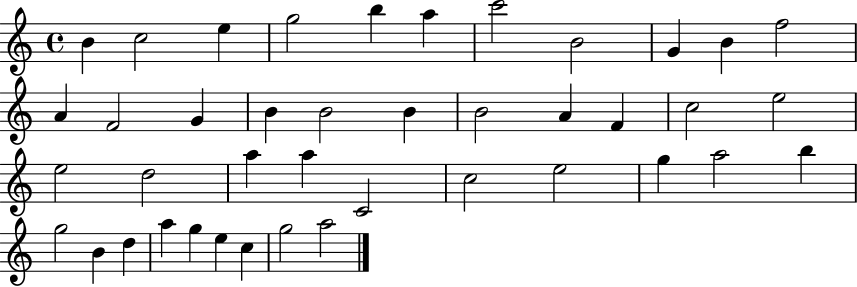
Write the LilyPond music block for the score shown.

{
  \clef treble
  \time 4/4
  \defaultTimeSignature
  \key c \major
  b'4 c''2 e''4 | g''2 b''4 a''4 | c'''2 b'2 | g'4 b'4 f''2 | \break a'4 f'2 g'4 | b'4 b'2 b'4 | b'2 a'4 f'4 | c''2 e''2 | \break e''2 d''2 | a''4 a''4 c'2 | c''2 e''2 | g''4 a''2 b''4 | \break g''2 b'4 d''4 | a''4 g''4 e''4 c''4 | g''2 a''2 | \bar "|."
}